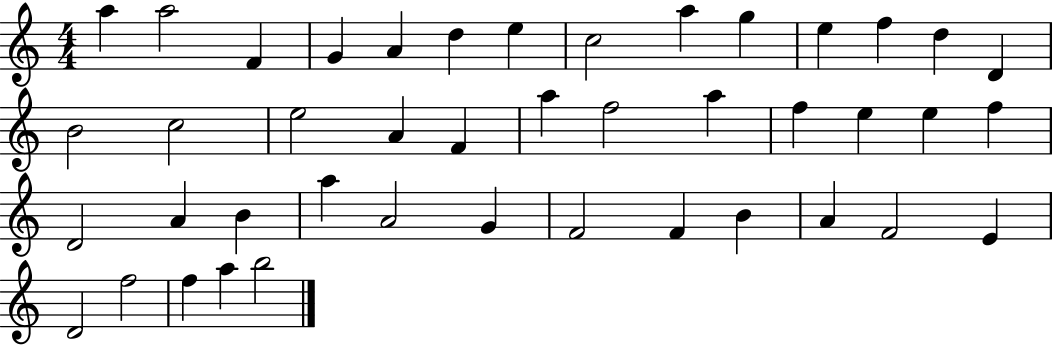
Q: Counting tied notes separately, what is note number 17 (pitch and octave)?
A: E5